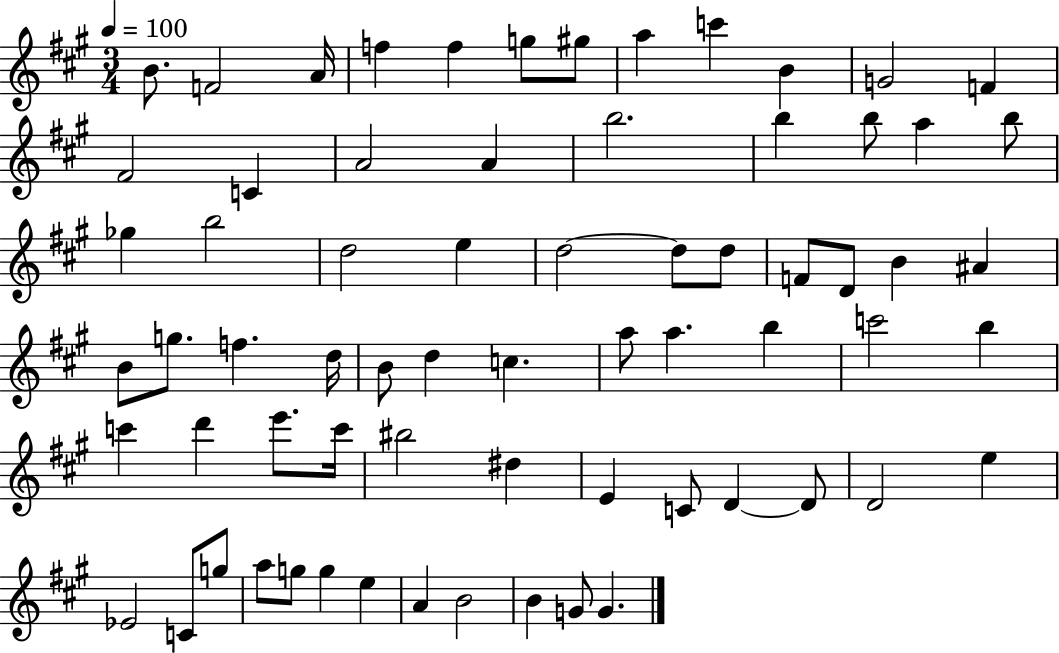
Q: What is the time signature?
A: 3/4